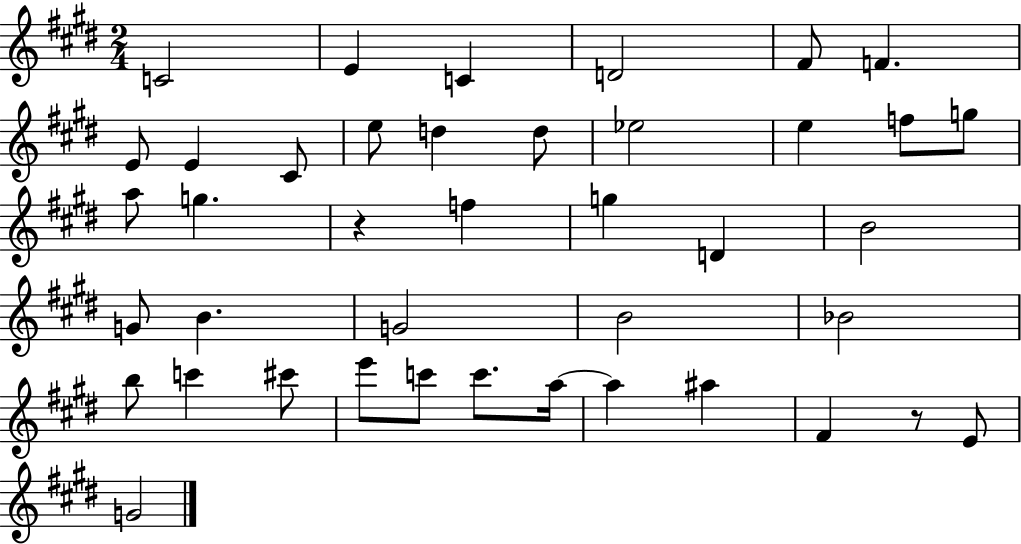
C4/h E4/q C4/q D4/h F#4/e F4/q. E4/e E4/q C#4/e E5/e D5/q D5/e Eb5/h E5/q F5/e G5/e A5/e G5/q. R/q F5/q G5/q D4/q B4/h G4/e B4/q. G4/h B4/h Bb4/h B5/e C6/q C#6/e E6/e C6/e C6/e. A5/s A5/q A#5/q F#4/q R/e E4/e G4/h